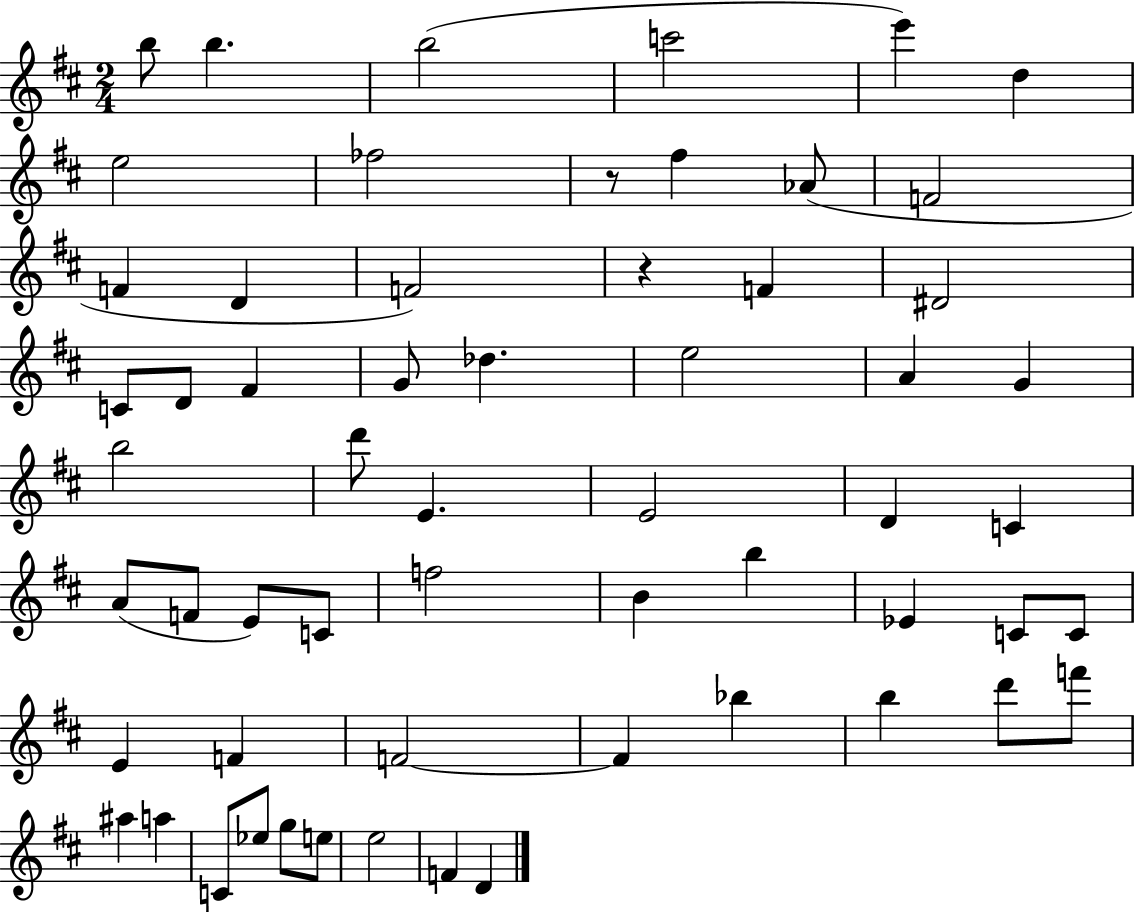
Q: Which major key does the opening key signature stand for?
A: D major